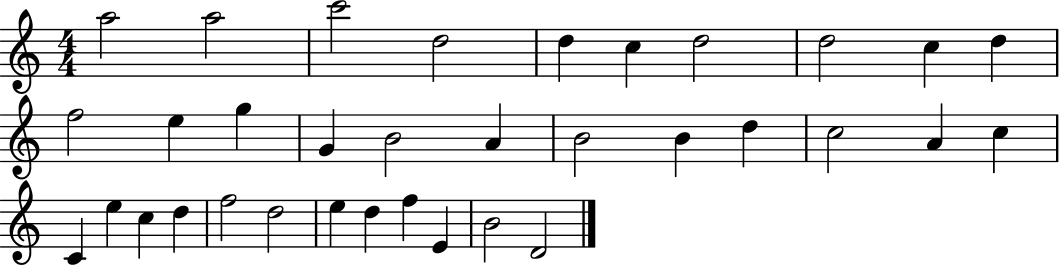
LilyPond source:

{
  \clef treble
  \numericTimeSignature
  \time 4/4
  \key c \major
  a''2 a''2 | c'''2 d''2 | d''4 c''4 d''2 | d''2 c''4 d''4 | \break f''2 e''4 g''4 | g'4 b'2 a'4 | b'2 b'4 d''4 | c''2 a'4 c''4 | \break c'4 e''4 c''4 d''4 | f''2 d''2 | e''4 d''4 f''4 e'4 | b'2 d'2 | \break \bar "|."
}